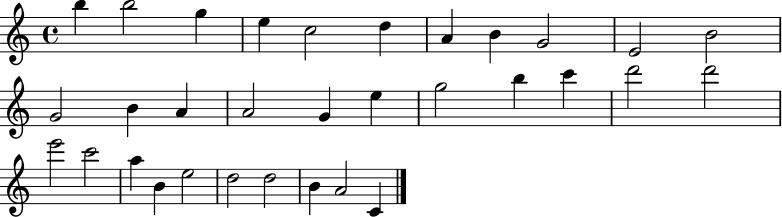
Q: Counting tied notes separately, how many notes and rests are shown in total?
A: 32